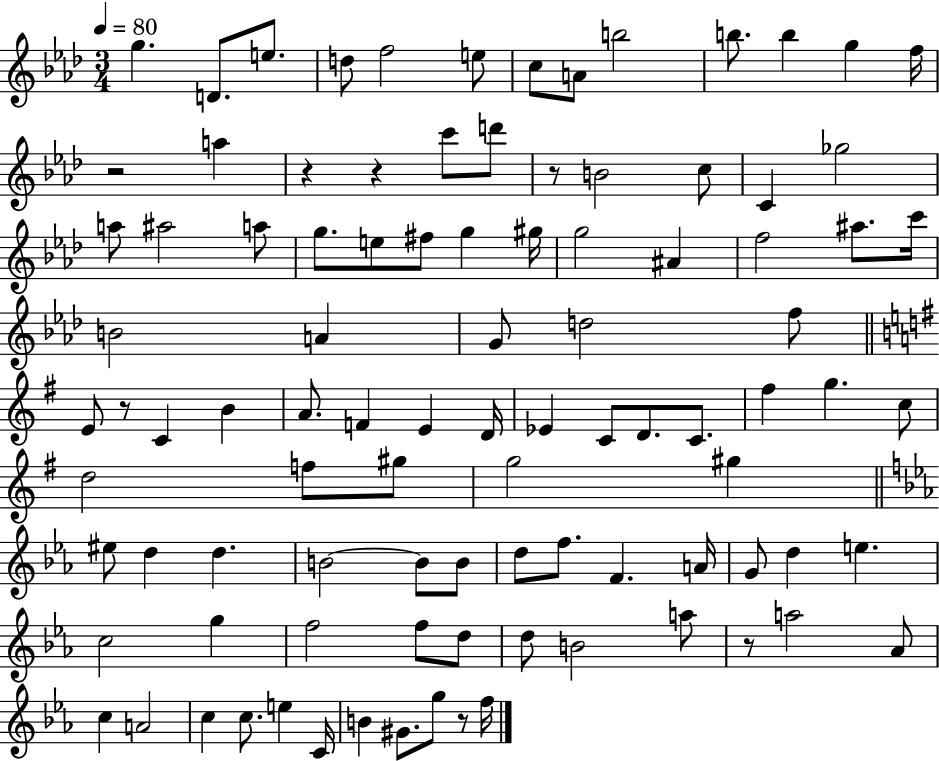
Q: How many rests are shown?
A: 7